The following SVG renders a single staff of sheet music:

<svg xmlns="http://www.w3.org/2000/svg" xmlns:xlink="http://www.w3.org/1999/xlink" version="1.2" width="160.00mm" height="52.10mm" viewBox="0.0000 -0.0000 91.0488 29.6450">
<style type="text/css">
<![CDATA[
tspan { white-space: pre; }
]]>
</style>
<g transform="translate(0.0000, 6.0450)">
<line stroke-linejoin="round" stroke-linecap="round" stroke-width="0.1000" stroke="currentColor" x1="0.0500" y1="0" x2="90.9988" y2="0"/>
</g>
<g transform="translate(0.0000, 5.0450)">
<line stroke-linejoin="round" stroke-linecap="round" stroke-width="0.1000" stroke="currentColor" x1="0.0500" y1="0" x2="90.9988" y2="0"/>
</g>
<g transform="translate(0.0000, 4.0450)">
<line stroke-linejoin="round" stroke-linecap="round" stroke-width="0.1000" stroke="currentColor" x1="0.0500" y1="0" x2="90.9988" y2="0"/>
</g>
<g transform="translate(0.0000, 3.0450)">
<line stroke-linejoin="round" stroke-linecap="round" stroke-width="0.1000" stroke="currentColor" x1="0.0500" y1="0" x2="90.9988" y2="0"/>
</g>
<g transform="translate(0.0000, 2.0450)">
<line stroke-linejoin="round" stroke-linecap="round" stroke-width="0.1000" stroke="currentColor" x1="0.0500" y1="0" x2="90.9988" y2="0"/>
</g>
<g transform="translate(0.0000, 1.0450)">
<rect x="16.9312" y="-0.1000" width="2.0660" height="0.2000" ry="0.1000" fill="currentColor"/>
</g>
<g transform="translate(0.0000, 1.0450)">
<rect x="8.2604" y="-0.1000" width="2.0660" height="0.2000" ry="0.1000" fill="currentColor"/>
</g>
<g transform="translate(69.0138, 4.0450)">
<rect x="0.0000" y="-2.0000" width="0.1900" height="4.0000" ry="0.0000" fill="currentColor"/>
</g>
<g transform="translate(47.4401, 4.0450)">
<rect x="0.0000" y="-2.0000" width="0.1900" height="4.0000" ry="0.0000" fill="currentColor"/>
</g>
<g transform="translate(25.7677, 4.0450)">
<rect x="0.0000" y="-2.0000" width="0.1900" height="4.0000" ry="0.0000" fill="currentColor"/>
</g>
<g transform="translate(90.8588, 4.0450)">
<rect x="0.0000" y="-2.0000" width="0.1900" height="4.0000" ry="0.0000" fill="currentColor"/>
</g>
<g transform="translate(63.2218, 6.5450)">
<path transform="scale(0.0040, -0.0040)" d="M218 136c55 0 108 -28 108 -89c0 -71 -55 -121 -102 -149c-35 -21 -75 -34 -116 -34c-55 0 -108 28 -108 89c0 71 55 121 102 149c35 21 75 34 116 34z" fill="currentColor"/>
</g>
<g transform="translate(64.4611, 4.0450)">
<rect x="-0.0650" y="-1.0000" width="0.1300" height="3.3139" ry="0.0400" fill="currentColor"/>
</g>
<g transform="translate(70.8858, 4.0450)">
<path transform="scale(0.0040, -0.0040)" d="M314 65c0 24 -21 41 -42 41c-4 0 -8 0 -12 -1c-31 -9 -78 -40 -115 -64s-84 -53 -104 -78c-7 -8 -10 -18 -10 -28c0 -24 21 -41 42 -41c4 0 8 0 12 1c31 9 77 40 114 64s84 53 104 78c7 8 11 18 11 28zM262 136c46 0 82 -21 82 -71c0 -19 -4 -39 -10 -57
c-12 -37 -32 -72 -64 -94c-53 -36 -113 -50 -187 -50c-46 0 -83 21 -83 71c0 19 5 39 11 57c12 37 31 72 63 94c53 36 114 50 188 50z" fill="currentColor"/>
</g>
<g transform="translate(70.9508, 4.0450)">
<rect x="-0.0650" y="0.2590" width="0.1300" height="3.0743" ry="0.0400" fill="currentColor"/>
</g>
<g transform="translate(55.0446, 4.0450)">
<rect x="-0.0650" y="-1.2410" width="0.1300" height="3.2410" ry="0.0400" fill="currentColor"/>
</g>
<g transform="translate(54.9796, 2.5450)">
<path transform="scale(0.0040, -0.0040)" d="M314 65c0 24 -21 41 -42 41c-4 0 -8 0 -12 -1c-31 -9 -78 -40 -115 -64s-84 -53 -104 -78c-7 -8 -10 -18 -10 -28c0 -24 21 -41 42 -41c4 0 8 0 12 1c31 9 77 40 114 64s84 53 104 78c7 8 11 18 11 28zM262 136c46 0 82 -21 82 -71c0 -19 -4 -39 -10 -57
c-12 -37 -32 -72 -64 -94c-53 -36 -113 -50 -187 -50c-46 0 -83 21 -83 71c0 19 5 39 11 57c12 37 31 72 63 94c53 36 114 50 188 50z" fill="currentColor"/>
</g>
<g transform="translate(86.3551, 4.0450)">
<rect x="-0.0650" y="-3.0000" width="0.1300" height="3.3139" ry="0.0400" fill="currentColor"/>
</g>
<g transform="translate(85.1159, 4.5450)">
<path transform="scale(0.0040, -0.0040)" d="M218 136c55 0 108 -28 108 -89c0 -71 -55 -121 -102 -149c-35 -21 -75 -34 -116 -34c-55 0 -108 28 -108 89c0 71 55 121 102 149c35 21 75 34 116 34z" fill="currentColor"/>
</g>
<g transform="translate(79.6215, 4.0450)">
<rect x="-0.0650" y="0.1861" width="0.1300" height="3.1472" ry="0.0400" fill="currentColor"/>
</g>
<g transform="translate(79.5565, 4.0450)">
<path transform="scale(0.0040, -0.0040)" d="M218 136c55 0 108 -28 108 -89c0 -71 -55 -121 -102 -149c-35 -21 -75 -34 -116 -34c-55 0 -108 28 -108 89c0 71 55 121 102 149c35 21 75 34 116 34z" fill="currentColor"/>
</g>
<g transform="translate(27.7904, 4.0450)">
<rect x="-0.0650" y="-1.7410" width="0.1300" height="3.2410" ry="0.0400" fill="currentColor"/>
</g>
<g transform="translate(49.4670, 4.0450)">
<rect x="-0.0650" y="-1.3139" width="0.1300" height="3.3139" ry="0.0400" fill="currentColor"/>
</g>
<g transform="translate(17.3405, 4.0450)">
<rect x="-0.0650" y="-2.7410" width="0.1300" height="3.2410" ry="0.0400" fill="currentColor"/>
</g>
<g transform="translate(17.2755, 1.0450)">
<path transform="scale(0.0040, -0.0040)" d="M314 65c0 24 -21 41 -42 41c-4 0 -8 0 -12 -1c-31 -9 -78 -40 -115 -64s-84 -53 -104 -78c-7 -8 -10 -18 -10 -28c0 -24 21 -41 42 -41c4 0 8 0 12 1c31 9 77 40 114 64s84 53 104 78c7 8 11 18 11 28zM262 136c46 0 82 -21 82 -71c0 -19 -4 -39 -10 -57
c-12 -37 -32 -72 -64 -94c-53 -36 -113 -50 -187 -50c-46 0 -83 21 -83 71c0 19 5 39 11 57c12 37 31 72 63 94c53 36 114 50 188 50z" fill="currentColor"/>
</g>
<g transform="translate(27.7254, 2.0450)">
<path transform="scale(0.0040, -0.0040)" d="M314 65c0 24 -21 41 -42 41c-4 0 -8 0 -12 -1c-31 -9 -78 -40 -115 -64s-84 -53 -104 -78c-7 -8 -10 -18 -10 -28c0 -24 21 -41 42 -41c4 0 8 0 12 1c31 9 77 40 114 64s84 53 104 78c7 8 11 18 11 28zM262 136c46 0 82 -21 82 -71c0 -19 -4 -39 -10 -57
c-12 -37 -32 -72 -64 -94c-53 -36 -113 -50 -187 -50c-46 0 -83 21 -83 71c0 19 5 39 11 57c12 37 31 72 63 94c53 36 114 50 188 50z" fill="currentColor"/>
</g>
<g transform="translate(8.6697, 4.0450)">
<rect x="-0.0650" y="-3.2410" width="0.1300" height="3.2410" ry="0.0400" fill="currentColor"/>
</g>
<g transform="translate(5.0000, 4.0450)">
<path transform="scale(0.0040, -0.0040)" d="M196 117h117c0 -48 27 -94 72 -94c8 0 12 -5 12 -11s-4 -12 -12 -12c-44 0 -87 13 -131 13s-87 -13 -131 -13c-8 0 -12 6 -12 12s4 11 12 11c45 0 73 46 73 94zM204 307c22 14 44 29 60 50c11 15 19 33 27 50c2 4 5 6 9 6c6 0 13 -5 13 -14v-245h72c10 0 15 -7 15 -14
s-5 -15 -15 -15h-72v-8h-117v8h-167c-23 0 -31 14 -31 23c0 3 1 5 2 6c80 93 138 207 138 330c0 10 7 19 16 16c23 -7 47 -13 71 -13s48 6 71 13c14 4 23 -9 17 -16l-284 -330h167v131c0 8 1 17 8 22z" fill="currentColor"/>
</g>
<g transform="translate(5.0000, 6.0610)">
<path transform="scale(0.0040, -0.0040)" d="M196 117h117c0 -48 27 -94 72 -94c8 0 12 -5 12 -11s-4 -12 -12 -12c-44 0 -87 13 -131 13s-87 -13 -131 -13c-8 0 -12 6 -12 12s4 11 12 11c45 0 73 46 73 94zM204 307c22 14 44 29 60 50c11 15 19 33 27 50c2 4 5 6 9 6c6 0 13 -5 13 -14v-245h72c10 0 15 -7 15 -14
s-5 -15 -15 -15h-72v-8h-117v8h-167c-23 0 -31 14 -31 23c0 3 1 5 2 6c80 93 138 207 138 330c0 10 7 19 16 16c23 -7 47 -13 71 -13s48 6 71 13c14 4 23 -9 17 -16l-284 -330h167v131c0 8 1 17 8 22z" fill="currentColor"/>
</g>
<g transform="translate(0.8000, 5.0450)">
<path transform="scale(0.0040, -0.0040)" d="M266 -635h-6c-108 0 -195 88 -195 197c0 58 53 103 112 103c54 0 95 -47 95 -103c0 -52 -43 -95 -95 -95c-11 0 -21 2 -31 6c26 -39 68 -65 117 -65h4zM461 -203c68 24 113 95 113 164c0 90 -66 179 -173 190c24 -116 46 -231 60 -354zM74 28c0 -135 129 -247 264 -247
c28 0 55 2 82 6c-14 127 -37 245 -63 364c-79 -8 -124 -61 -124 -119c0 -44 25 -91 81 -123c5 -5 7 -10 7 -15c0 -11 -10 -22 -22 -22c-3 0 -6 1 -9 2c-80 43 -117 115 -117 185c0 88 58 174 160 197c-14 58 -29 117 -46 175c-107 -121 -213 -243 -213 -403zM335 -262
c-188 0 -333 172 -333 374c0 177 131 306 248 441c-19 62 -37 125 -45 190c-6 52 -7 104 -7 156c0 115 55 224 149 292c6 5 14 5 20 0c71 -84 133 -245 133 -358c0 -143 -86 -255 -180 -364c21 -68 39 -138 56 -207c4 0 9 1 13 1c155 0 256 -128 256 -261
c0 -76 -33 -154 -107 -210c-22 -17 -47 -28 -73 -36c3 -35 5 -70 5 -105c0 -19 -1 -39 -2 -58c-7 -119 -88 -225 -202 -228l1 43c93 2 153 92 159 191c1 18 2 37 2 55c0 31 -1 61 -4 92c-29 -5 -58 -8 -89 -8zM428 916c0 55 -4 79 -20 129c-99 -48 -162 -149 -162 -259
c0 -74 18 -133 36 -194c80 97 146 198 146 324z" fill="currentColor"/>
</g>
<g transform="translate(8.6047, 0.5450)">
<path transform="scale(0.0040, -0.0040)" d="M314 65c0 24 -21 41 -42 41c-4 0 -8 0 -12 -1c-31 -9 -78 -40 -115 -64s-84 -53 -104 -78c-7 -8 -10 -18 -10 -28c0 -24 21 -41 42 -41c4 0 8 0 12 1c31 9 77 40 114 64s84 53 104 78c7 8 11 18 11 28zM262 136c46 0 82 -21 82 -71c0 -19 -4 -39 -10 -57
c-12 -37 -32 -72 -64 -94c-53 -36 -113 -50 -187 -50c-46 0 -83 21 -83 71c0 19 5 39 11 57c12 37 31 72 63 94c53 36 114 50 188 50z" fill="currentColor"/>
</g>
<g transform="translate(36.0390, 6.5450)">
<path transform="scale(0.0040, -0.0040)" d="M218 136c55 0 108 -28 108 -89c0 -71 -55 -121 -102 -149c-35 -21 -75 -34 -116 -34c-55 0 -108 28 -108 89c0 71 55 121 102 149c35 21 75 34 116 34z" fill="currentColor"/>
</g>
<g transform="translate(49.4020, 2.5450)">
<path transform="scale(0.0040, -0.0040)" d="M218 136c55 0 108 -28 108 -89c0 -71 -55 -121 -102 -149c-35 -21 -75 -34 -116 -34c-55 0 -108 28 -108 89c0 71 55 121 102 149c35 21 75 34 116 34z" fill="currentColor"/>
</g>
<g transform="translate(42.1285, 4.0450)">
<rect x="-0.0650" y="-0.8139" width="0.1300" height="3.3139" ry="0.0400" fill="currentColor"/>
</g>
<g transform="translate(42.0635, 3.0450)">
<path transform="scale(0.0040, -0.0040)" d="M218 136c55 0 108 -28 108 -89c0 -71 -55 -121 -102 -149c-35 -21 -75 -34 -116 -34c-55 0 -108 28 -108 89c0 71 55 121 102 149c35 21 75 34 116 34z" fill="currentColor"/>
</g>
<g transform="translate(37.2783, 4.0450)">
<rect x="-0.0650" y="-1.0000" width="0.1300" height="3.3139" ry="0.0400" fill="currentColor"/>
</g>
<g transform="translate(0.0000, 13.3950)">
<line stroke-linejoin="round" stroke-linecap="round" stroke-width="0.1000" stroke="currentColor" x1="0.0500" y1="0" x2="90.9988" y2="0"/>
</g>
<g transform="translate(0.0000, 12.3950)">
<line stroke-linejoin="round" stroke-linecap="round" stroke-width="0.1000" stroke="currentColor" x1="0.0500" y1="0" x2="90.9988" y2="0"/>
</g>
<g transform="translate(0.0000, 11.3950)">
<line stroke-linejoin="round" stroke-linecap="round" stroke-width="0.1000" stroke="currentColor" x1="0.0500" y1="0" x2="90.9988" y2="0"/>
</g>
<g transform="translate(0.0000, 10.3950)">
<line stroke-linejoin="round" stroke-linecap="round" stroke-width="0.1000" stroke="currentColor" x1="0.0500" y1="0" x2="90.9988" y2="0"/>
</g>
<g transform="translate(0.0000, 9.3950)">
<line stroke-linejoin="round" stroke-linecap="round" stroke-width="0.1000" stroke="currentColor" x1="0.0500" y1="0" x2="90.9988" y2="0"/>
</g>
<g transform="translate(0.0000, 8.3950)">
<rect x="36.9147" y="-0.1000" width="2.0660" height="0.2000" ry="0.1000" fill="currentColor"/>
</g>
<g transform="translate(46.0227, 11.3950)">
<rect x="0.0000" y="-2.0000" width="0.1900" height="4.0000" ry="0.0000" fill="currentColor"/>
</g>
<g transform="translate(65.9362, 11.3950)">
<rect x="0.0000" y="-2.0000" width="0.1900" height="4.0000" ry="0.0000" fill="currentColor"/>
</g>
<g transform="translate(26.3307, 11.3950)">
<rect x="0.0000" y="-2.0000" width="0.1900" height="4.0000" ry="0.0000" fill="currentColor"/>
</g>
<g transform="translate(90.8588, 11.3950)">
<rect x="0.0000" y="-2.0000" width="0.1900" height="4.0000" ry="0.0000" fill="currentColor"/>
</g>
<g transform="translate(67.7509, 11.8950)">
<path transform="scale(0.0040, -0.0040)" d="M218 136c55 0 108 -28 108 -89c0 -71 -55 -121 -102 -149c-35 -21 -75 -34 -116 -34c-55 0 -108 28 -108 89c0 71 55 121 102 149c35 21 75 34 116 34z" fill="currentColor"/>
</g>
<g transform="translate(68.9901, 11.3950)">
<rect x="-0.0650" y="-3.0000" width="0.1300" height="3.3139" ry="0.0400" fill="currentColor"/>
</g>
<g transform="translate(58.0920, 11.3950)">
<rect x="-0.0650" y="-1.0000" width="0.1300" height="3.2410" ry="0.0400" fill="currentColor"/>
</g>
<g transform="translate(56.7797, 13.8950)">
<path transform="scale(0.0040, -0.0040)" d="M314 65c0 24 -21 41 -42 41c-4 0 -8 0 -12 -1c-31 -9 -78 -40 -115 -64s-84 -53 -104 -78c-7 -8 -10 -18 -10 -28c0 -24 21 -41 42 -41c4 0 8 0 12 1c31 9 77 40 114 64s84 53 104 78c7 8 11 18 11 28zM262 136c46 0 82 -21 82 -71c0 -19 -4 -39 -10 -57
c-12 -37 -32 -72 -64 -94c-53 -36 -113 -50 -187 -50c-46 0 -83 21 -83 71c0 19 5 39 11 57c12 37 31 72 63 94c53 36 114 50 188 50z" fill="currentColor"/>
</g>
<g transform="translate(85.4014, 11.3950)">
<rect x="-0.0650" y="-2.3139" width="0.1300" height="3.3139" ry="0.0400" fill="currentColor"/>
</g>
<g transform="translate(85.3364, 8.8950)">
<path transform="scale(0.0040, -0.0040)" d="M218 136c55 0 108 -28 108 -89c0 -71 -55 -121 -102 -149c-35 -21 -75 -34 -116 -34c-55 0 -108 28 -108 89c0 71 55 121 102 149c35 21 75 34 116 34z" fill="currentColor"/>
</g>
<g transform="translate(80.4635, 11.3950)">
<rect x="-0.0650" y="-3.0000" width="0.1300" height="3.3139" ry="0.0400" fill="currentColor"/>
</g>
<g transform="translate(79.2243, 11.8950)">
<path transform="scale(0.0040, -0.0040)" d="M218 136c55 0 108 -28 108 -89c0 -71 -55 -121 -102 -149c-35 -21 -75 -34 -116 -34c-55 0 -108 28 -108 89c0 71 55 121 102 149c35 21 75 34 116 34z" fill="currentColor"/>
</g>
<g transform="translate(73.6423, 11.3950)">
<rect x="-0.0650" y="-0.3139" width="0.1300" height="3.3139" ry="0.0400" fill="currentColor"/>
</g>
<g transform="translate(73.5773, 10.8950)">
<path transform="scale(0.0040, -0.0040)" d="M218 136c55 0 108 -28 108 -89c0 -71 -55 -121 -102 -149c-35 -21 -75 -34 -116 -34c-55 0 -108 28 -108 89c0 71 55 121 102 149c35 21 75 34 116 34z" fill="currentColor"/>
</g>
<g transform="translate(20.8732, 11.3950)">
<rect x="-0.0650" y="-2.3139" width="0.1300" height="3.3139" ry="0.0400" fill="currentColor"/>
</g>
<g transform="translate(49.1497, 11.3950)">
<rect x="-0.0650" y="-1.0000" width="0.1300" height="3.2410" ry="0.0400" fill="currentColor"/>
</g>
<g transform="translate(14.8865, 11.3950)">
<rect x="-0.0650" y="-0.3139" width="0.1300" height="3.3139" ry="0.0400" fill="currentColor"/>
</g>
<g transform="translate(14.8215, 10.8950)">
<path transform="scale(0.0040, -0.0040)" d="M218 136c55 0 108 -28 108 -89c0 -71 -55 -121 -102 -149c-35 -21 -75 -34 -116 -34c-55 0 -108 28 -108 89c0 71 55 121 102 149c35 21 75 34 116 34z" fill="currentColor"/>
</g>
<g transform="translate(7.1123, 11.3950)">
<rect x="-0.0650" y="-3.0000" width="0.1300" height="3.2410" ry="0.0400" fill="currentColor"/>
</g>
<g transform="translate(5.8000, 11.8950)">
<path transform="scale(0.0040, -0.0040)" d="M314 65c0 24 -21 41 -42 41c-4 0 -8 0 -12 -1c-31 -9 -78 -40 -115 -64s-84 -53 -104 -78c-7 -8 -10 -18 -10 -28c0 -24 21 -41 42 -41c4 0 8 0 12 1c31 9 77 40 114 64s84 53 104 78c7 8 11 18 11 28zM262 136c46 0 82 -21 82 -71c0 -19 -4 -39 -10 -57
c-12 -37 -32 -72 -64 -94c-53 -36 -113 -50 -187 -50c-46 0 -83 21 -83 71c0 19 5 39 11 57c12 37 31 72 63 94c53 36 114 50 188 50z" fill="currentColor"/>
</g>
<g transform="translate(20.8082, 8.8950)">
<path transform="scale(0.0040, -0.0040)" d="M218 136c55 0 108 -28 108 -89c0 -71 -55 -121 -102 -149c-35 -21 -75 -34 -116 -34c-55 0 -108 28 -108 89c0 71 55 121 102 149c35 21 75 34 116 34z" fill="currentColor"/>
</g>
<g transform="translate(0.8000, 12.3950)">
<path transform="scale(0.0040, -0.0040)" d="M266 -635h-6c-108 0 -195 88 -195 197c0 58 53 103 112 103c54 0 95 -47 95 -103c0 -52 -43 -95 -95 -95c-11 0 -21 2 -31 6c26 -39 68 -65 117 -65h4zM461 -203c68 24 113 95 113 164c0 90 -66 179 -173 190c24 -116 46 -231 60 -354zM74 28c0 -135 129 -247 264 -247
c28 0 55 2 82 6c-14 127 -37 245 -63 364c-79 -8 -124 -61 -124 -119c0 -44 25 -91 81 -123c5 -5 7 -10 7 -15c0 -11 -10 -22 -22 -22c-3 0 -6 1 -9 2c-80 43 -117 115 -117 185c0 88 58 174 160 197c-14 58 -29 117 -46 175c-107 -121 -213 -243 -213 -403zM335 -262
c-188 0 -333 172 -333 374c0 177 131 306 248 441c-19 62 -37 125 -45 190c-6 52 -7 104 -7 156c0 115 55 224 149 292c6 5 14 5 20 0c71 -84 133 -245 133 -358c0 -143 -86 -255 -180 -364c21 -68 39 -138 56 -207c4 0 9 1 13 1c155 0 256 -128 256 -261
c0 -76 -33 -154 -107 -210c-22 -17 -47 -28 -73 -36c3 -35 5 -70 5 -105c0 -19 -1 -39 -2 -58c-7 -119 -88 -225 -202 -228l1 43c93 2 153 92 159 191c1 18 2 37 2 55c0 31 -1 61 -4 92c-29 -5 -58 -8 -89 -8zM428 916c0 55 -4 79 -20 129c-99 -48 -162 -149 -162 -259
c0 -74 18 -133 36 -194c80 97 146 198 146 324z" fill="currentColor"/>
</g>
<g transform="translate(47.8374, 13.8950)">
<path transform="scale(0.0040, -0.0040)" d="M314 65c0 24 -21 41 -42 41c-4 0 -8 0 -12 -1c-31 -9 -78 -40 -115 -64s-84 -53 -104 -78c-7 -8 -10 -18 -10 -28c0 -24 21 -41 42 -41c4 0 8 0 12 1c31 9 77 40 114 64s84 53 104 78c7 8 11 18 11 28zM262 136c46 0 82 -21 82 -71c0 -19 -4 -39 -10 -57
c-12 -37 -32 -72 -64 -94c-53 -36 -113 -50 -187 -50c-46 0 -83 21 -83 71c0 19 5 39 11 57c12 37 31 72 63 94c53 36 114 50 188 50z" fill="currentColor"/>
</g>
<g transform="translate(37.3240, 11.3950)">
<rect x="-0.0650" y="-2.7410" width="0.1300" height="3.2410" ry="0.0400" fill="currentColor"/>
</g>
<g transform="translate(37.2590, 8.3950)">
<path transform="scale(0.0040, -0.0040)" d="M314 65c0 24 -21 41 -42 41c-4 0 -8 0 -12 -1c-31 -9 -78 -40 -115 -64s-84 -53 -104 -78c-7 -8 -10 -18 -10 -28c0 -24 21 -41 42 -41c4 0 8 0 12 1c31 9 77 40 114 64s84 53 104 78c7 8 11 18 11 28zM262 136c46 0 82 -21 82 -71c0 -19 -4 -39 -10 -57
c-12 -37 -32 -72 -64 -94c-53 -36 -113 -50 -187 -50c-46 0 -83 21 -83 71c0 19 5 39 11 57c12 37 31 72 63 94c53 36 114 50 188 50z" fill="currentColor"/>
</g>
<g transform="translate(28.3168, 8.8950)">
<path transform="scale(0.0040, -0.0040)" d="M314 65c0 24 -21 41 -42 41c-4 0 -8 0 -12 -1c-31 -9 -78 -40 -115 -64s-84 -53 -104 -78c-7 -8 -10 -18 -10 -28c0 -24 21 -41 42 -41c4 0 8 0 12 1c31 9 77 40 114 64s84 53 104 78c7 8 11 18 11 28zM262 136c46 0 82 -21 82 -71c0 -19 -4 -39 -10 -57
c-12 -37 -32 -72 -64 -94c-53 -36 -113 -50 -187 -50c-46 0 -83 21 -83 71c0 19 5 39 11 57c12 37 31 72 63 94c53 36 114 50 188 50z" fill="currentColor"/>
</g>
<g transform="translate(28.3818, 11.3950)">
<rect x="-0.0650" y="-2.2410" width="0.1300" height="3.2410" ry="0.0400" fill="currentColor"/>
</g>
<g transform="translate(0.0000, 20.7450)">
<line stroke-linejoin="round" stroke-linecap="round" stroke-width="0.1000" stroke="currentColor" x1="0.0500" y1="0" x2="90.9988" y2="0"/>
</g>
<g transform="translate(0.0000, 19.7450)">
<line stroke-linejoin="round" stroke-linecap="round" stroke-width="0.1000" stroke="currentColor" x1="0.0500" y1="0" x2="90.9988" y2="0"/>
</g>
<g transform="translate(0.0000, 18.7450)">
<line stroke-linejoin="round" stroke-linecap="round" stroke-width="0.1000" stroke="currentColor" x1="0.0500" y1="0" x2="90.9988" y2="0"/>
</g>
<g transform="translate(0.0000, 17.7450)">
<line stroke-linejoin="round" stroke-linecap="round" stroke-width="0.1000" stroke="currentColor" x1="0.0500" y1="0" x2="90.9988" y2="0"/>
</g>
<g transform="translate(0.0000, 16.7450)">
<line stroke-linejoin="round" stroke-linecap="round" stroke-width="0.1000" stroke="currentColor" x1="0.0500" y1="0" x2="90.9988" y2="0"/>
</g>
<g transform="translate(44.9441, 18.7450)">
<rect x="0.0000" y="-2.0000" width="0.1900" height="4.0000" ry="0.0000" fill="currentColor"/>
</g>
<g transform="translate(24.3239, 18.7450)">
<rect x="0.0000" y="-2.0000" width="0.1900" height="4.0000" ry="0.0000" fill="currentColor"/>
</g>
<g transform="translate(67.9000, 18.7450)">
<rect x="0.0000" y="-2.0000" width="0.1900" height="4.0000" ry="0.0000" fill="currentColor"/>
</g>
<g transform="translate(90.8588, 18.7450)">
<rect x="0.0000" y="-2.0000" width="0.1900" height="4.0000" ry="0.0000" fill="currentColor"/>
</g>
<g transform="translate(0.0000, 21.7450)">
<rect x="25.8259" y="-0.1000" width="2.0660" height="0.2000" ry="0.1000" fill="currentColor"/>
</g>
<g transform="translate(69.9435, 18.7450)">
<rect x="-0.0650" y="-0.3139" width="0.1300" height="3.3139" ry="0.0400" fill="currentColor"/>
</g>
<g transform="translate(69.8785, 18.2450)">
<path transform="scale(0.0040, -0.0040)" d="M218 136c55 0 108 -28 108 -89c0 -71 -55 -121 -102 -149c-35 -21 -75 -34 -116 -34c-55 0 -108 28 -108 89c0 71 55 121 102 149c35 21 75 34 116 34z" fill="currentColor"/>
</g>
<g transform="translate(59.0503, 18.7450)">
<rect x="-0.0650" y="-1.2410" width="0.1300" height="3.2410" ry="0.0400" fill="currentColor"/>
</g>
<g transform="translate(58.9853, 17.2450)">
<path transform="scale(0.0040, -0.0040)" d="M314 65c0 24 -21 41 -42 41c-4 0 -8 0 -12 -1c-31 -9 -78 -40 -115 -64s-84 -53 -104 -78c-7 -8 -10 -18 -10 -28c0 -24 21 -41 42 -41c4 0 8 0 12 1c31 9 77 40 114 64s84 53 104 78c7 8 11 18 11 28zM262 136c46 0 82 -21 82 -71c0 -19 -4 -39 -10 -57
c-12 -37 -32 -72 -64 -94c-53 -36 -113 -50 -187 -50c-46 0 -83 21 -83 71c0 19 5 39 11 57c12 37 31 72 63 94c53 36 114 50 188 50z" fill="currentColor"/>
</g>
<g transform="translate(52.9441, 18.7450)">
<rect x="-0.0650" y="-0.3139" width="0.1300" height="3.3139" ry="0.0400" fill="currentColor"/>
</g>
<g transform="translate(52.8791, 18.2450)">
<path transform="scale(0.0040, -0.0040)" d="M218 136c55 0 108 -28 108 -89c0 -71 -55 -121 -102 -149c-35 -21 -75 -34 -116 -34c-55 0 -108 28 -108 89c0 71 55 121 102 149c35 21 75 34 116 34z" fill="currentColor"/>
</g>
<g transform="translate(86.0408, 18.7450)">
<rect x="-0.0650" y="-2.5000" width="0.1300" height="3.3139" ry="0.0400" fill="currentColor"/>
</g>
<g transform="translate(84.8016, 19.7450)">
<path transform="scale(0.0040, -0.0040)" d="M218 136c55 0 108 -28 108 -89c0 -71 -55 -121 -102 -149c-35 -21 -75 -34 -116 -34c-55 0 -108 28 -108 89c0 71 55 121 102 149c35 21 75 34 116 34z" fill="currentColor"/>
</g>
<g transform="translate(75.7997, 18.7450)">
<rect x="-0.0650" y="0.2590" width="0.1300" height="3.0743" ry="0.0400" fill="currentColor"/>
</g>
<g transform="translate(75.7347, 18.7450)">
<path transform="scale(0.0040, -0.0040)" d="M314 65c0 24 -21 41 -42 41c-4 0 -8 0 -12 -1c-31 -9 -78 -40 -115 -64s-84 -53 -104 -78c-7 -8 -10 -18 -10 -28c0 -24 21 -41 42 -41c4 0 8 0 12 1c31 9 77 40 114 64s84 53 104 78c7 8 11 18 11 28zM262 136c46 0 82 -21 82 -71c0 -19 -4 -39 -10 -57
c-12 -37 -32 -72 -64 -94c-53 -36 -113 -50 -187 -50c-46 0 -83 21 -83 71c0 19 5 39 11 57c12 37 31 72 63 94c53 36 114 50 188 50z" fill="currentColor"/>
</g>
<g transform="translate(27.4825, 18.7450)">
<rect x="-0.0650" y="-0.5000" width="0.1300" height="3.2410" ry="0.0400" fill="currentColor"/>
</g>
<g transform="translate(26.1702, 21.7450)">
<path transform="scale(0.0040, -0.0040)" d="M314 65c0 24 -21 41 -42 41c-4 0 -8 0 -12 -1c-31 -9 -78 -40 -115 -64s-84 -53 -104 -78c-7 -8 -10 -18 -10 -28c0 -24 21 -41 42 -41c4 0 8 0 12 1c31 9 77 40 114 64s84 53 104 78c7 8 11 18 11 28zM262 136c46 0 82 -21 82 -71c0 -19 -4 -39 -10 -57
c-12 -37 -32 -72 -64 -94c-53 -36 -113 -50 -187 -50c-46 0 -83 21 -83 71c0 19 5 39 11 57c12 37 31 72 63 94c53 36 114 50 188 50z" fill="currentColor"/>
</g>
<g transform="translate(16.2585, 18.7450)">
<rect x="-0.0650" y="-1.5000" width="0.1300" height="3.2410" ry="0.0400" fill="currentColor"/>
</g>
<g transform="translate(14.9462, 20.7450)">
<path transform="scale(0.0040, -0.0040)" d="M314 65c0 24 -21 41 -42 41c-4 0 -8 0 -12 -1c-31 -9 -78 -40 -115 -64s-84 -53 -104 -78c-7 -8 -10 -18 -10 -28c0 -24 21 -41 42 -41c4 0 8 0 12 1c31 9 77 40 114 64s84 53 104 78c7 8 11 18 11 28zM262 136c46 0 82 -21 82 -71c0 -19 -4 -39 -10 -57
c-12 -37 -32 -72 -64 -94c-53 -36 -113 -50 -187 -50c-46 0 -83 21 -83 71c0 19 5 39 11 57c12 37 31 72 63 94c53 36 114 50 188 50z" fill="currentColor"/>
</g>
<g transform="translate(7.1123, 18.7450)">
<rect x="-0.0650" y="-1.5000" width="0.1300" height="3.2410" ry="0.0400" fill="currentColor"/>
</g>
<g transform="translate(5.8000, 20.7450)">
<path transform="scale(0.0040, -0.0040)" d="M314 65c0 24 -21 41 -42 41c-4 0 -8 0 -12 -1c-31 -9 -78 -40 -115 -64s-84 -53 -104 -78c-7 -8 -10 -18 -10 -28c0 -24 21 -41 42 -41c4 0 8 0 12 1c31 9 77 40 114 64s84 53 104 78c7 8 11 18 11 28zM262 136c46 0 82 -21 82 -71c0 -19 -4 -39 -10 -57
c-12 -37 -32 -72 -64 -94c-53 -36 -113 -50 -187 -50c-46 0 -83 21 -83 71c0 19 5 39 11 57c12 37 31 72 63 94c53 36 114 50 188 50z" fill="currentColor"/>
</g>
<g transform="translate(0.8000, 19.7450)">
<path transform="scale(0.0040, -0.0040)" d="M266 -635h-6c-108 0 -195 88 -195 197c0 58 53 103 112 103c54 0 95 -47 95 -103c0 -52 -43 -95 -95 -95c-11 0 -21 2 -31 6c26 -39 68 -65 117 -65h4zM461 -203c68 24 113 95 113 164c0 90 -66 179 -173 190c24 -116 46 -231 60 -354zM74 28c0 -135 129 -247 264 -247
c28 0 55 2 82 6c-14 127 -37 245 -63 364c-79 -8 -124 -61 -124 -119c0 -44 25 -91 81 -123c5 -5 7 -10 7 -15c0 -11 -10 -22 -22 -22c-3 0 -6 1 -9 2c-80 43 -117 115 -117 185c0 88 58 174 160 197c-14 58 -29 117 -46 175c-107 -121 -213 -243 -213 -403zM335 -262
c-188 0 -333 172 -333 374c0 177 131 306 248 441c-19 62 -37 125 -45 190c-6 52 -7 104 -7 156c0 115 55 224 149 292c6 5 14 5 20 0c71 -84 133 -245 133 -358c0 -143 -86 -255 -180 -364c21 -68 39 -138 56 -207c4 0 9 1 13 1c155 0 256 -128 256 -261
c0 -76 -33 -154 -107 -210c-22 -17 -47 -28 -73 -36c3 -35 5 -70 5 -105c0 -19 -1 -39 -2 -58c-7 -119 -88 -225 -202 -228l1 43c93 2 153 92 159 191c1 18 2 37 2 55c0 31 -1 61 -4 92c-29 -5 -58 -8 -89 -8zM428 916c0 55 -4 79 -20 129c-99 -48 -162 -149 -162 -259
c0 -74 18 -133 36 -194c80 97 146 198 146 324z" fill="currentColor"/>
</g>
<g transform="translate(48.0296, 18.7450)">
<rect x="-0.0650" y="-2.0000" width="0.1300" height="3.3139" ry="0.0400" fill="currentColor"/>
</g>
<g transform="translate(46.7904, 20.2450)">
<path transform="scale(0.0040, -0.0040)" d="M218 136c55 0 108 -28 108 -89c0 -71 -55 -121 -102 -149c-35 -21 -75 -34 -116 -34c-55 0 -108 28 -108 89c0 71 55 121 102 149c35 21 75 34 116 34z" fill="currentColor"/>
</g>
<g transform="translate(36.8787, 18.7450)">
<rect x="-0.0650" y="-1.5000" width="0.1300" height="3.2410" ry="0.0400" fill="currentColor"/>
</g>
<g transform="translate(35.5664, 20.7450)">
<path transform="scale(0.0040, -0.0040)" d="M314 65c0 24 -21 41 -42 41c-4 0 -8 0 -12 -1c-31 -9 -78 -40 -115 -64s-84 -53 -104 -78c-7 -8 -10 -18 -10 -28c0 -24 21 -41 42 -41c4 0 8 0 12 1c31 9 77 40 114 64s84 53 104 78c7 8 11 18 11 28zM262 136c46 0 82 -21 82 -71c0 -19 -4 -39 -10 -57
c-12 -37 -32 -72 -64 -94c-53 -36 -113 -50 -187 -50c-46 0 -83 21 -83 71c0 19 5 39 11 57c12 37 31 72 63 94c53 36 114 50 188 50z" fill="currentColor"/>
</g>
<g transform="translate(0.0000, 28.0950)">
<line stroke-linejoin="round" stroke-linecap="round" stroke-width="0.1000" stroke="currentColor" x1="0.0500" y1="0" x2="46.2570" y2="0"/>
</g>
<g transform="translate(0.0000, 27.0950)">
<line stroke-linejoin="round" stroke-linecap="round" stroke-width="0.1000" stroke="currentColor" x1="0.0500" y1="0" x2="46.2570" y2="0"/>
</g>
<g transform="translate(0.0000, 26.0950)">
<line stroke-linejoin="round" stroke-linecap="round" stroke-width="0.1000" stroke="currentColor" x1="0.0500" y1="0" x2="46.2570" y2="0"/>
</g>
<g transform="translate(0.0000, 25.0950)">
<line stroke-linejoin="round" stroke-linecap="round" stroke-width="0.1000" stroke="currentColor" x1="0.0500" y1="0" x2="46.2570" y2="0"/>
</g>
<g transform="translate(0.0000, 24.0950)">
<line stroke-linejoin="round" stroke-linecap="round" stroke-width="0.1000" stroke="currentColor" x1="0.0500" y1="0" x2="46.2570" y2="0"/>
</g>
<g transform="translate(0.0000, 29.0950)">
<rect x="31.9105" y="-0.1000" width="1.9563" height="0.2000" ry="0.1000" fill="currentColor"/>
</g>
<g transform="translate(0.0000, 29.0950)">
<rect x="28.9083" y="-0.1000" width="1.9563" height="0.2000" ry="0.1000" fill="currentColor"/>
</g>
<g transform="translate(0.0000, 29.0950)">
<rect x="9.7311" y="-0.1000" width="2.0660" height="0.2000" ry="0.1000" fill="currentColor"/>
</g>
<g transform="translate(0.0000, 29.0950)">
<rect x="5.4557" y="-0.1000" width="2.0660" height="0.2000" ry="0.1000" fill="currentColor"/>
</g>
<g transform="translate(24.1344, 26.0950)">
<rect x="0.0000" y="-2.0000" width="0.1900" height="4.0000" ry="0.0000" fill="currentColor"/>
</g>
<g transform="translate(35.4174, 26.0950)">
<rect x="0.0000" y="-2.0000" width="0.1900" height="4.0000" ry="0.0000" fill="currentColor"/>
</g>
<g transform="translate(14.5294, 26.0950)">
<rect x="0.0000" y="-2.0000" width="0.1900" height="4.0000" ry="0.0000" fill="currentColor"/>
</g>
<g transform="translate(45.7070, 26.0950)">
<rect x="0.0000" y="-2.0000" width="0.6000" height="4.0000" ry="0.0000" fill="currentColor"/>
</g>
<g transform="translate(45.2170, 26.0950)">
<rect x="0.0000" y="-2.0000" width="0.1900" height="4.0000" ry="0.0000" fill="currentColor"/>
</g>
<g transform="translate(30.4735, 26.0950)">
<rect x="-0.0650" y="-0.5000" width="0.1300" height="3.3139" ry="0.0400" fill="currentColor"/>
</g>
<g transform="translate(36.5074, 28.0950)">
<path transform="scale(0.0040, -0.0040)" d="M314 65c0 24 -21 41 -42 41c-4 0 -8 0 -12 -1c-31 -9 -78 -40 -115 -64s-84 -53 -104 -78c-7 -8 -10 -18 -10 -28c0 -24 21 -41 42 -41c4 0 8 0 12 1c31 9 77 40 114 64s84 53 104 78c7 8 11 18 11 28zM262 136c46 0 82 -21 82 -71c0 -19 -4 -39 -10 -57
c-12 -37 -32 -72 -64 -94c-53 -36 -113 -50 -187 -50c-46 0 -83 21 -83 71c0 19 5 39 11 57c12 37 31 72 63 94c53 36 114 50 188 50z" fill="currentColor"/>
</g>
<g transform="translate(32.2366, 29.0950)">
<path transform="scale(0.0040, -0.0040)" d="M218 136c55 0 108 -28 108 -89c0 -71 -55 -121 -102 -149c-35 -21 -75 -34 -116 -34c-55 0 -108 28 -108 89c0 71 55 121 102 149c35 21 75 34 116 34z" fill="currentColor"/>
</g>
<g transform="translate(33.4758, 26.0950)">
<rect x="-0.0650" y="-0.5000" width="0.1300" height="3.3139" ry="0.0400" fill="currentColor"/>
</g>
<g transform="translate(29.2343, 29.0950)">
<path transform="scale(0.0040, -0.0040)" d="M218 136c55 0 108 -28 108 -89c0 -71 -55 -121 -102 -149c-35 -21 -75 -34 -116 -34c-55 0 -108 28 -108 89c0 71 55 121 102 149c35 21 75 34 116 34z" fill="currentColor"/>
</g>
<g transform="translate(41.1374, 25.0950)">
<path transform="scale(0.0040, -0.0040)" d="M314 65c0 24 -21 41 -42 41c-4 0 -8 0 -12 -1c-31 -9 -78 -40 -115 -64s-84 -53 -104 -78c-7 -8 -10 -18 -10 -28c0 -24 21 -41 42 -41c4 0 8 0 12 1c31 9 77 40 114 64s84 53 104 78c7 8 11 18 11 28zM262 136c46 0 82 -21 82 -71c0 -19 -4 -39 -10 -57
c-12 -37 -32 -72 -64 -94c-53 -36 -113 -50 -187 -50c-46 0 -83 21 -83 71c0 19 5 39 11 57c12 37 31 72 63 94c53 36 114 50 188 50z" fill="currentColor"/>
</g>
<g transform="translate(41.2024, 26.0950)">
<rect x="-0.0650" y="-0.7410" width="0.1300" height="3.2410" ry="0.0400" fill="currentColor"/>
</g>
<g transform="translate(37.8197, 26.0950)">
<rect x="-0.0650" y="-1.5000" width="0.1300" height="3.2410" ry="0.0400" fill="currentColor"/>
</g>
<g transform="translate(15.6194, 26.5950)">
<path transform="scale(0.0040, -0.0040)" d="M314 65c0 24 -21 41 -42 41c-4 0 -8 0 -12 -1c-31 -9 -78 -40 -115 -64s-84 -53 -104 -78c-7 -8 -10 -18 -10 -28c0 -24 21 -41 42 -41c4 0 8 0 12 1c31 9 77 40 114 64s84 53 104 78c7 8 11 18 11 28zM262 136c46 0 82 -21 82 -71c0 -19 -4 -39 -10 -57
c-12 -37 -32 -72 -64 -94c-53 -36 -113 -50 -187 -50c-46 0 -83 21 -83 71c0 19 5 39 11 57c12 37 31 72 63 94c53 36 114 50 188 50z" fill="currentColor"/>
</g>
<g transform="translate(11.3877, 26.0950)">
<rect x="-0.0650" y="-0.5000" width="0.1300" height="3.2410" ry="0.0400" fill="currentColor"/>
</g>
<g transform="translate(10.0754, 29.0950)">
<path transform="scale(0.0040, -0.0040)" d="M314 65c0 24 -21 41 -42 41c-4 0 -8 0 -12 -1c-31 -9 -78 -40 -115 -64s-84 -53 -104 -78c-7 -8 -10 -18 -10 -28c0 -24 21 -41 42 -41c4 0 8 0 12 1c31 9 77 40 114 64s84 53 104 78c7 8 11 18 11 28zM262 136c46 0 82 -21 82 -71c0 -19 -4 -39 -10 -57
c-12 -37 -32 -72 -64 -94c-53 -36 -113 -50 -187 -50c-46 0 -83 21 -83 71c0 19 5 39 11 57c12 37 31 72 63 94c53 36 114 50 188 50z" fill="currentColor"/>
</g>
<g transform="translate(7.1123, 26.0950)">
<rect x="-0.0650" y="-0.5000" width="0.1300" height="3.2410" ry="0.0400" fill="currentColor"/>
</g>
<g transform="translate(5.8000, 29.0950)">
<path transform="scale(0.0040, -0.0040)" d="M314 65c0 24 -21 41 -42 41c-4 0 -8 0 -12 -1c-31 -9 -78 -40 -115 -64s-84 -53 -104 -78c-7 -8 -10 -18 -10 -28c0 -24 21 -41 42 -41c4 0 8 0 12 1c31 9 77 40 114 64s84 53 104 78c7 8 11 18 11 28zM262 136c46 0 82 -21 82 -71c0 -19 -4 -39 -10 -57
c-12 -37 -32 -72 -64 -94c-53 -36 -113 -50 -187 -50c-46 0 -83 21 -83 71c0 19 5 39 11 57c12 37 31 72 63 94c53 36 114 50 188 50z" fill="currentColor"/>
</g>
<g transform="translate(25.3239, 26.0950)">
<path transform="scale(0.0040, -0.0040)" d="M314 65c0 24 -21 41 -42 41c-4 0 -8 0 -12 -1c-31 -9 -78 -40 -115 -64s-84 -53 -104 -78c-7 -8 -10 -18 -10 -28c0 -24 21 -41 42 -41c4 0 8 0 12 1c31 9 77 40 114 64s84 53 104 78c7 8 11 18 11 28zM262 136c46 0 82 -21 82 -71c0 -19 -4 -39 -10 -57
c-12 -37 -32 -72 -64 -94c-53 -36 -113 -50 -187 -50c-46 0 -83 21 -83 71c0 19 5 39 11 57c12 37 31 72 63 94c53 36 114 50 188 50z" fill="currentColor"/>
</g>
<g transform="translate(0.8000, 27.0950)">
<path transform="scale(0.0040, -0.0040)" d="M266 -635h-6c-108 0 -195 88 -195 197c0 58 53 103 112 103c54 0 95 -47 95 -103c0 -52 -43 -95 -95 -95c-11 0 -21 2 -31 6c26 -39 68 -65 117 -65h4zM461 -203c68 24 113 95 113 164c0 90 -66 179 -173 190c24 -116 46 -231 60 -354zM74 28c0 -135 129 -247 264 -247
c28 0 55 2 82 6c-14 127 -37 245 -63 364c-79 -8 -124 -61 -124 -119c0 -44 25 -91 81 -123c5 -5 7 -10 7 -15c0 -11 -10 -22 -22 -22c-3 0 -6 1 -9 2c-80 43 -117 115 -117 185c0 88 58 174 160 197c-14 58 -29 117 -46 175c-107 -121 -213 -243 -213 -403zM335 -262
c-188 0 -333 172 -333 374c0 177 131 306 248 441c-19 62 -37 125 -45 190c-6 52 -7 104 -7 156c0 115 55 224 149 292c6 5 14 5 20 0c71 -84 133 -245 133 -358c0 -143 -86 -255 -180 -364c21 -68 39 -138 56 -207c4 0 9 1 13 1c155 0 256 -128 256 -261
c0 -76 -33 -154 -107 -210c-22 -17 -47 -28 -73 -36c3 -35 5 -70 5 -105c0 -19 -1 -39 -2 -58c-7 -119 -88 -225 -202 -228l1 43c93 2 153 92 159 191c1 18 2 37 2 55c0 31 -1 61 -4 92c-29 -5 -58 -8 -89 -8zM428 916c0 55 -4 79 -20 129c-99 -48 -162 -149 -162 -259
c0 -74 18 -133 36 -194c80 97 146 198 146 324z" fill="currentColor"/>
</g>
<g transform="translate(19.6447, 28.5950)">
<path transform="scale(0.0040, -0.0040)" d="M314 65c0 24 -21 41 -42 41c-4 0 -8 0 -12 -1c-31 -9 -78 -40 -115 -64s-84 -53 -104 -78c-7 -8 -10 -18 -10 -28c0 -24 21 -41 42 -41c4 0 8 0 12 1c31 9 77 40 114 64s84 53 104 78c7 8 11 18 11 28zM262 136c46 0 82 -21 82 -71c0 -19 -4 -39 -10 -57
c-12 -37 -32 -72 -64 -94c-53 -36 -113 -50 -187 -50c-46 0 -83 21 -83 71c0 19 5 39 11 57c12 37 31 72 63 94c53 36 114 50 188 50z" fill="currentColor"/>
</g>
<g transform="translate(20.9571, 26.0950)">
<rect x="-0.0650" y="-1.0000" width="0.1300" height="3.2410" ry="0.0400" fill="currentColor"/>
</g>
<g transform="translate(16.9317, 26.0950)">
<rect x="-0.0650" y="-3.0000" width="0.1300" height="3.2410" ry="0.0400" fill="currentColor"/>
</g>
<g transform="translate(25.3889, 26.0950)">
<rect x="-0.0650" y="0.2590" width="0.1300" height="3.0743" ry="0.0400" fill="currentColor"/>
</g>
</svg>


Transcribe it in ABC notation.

X:1
T:
M:4/4
L:1/8
K:C
b4 a4 | f4 D2 d2 | e2 e4 D2 | B4 B2 A2 |
A4 c2 g2 | g4 a4 | D4 D4 | A2 c2 A2 g2 |
E4 E4 | C4 E4 | F2 c2 e4 | c2 B4 G2 |
C4 C4 | A4 D4 | B4 C2 C2 | E4 d4 |]